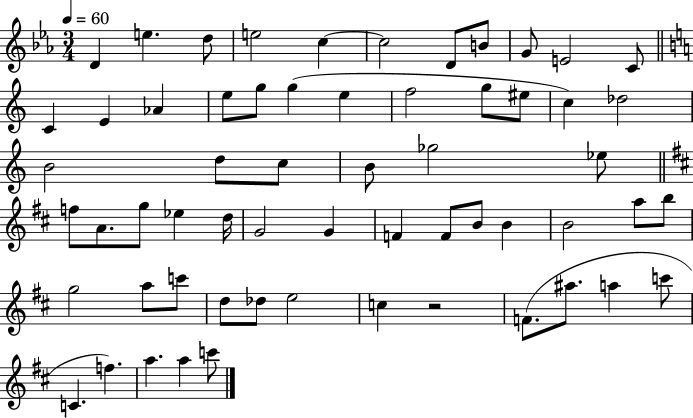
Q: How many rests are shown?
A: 1